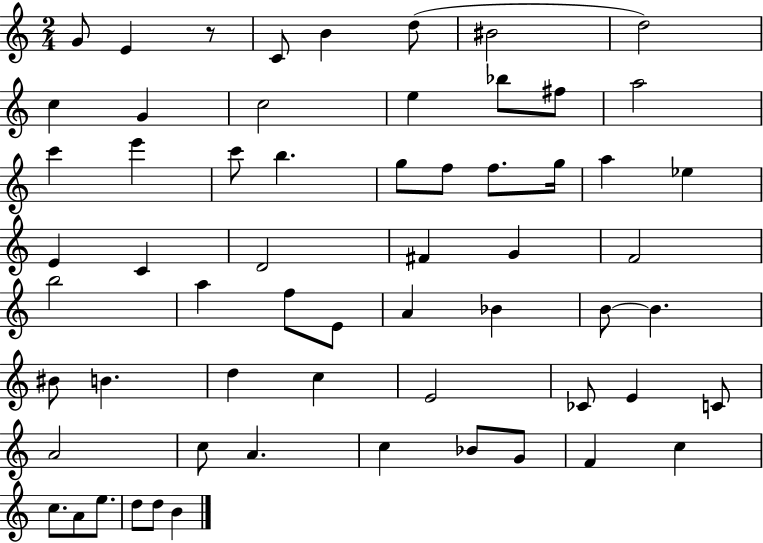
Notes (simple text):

G4/e E4/q R/e C4/e B4/q D5/e B#4/h D5/h C5/q G4/q C5/h E5/q Bb5/e F#5/e A5/h C6/q E6/q C6/e B5/q. G5/e F5/e F5/e. G5/s A5/q Eb5/q E4/q C4/q D4/h F#4/q G4/q F4/h B5/h A5/q F5/e E4/e A4/q Bb4/q B4/e B4/q. B#4/e B4/q. D5/q C5/q E4/h Cb4/e E4/q C4/e A4/h C5/e A4/q. C5/q Bb4/e G4/e F4/q C5/q C5/e. A4/e E5/e. D5/e D5/e B4/q